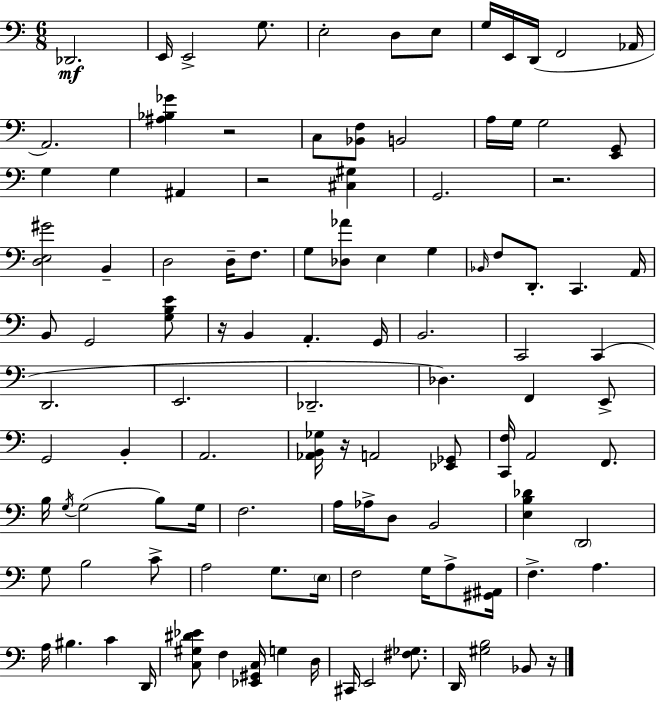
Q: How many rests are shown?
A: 6